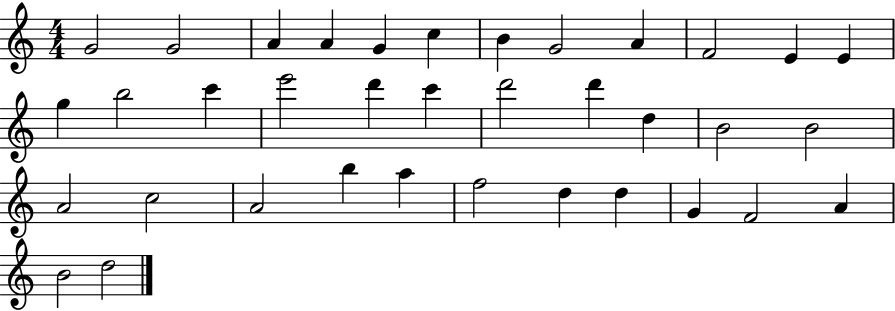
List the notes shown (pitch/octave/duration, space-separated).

G4/h G4/h A4/q A4/q G4/q C5/q B4/q G4/h A4/q F4/h E4/q E4/q G5/q B5/h C6/q E6/h D6/q C6/q D6/h D6/q D5/q B4/h B4/h A4/h C5/h A4/h B5/q A5/q F5/h D5/q D5/q G4/q F4/h A4/q B4/h D5/h